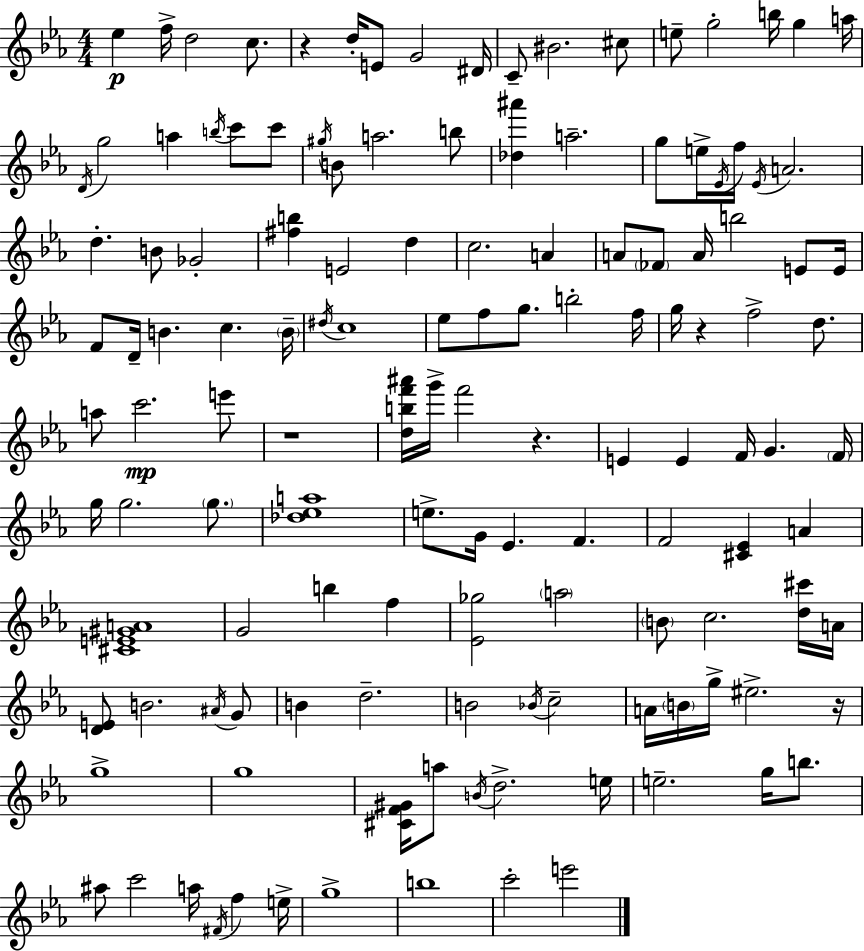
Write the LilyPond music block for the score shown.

{
  \clef treble
  \numericTimeSignature
  \time 4/4
  \key c \minor
  ees''4\p f''16-> d''2 c''8. | r4 d''16-. e'8 g'2 dis'16 | c'8-- bis'2. cis''8 | e''8-- g''2-. b''16 g''4 a''16 | \break \acciaccatura { d'16 } g''2 a''4 \acciaccatura { b''16 } c'''8 c'''8 | \acciaccatura { gis''16 } b'8 a''2. b''8 | <des'' ais'''>4 a''2.-- | g''8 e''16-> \acciaccatura { ees'16 } f''16 \acciaccatura { ees'16 } a'2. | \break d''4.-. b'8 ges'2-. | <fis'' b''>4 e'2 d''4 | c''2. a'4 | a'8 \parenthesize fes'8 a'16 b''2 e'8 e'16 | \break f'8 d'16-- b'4. c''4. \parenthesize b'16-- | \acciaccatura { dis''16 } c''1 | ees''8 f''8 g''8. b''2-. f''16 | g''16 r4 f''2-> d''8. | \break a''8 c'''2.\mp e'''8 | r1 | <d'' b'' f''' ais'''>16 g'''16-> f'''2 r4. | e'4 e'4 f'16 g'4. \parenthesize f'16 | \break g''16 g''2. \parenthesize g''8. | <des'' ees'' a''>1 | e''8.-> g'16 ees'4. f'4. | f'2 <cis' ees'>4 a'4 | \break <cis' e' gis' a'>1 | g'2 b''4 f''4 | <ees' ges''>2 \parenthesize a''2 | \parenthesize b'8 c''2. <d'' cis'''>16 a'16 | \break <d' e'>8 b'2. \acciaccatura { ais'16 } g'8 | b'4 d''2.-- | b'2 \acciaccatura { bes'16 } c''2-- | a'16 \parenthesize b'16 g''16-> eis''2.-> r16 | \break g''1-> | g''1 | <cis' f' gis'>16 a''8 \acciaccatura { b'16 } d''2.-> e''16 | e''2.-- g''16 b''8. | \break ais''8 c'''2 a''16 \acciaccatura { fis'16 } f''4 e''16-> | g''1-> | b''1 | c'''2-. e'''2 | \break \bar "|."
}